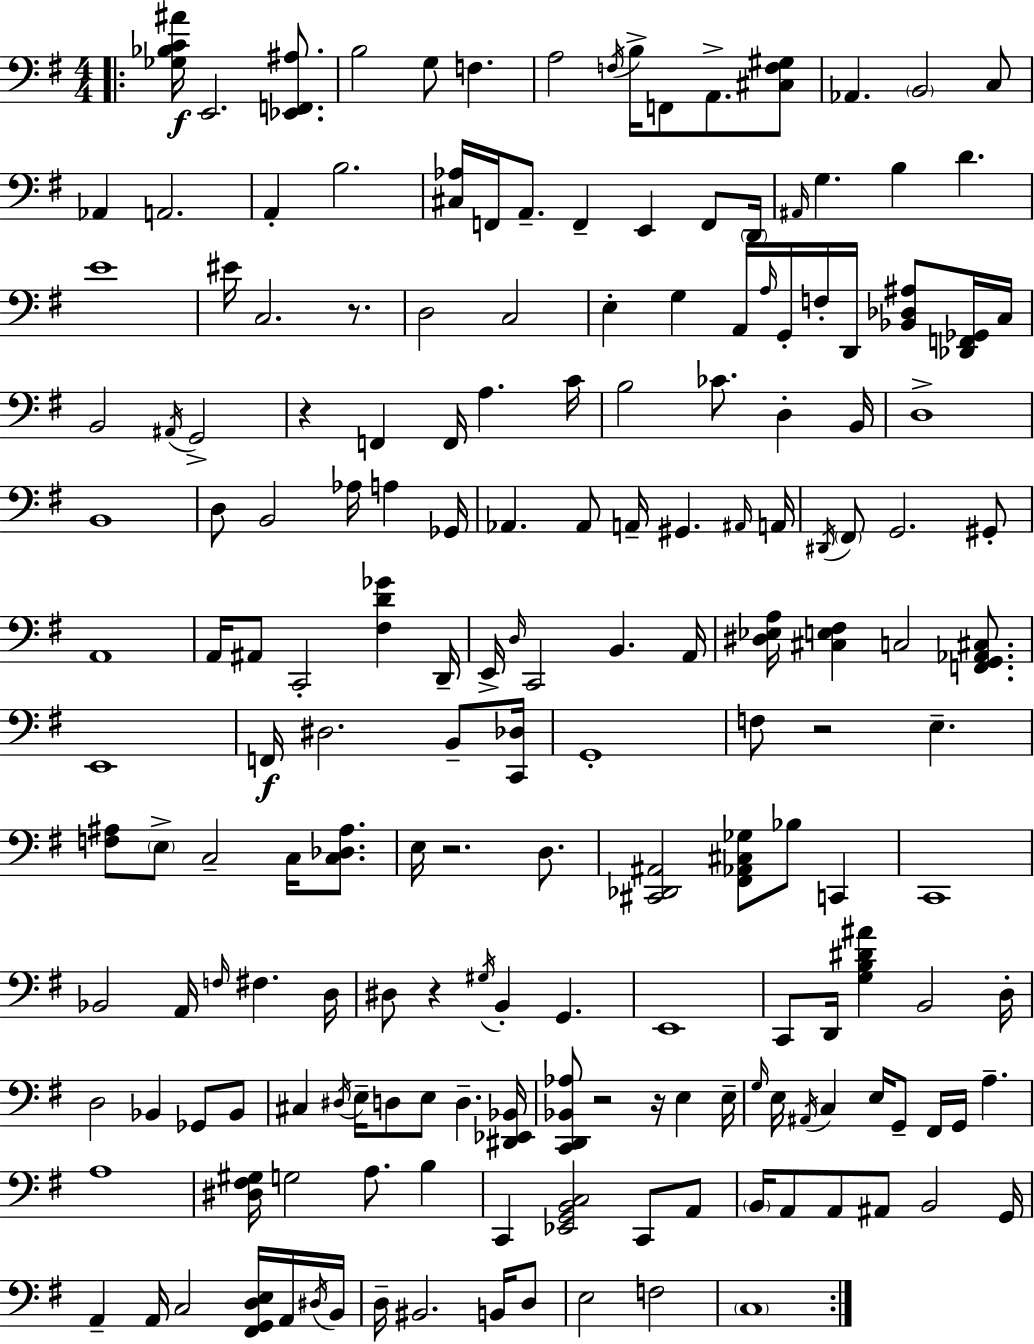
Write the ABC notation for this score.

X:1
T:
M:4/4
L:1/8
K:G clef=bass
|: !f![_G,_B,C^A]/2 E,,6 [_E,,=F,,^A,]3/2 | B,4 G, =F,3 | A,4 {/=F,/2} !accent!B,/2 =F,, !accent!A,,3/2 [^C,=F,^G,] | _A,,3 B,,4 C, |
_A,,2 =A,,6 | .A,,2 B,6 | [^C,_A,]/2 =F,,/2 !tenuto!=A,,3/2 !tenuto!=F,,2 E,,2 =F,, D,,/2 | {^A,,/2} G,3 B,2 D3 |
E8 | ^E/2 C,6 z3/2 | D,4 C,4 | .E,2 G,2 A,,/2 {A,/2} .G,,/2 .=F,/2 D,,/2 [_B,,_D,^A,] [_D,,=F,,_G,,]/2 C,/2 |
B,,4 {/^A,,/2} !accent!G,,4 | z2 =F,,2 =F,,/2 A,3 C/2 | B,4 _C3/2 .D,2 B,,/2 | !accent!D,8 |
B,,8 | D, B,,4 _A,/2 =A,2 _G,,/2 | _A,,3 _A,, !tenuto!=A,,/2 ^G,,3 {^A,,/2} =A,,/2 | {/^D,,/2} F,, G,,6 .^G,, |
A,,8 | A,,/2 ^A,, .C,,4 [F,D_G]2 !tenuto!D,,/2 | !accent!E,,/2 {D,/2} C,,4 B,,3 A,,/2 | [^D,_E,A,]/2 [^C,=E,F,]2 =C,4 [=F,,G,,_A,,^C,]3/2 |
E,,8 | !f!=F,,/2 ^D,6 !tenuto!B,, [C,,_D,]/2 | .G,,8 | =F, z4 !tenuto!E,3 |
[=F,^A,] !accent!E, !tenuto!C,4 C,/2 [C,_D,^A,]3/2 | E,/2 z6 D,3/2 | [^C,,_D,,^A,,]4 [F,,_A,,^C,_G,] _B, =C,,2 | C,,8 |
_B,,4 A,,/2 {=F,/2} ^F,3 D,/2 | ^D, z2 {/^G,/2} .B,,2 =G,,3 | E,,8 | C,, D,,/2 [G,B,^D^A]2 B,,4 .=D,/2 |
D,4 _B,,2 _G,, _B,, | ^C,2 {/^D,/2} !tenuto!E,/2 =D, E, !tenuto!=D,3 [^D,,_E,,_B,,]/2 | [C,,D,,_B,,_A,] z4 z/2 E,2 !tenuto!E,/2 | {G,/2} E,/2 {/^A,,/2} C,2 E,/2 !tenuto!G,, F,,/2 G,,/2 !tenuto!=A,3 |
A,8 | [^D,F,^G,]/2 =G,4 A,3/2 B,2 | C,,2 [_E,,G,,B,,C,]4 C,, A,, | B,,/2 A,, A,, ^A,, B,,4 G,,/2 |
!tenuto!A,,2 A,,/2 C,4 [F,,G,,D,E,]/2 A,,/2 {/^D,/2} B,,/2 | !tenuto!D,/2 ^B,,6 =B,,/2 D, | E,4 =F,4 | C,8 :|